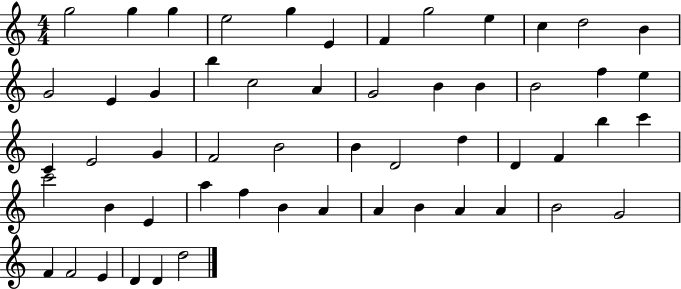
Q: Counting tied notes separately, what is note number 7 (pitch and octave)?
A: F4